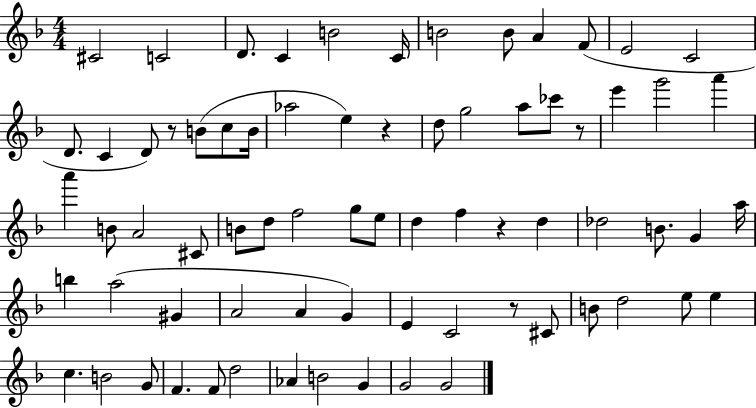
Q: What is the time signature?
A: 4/4